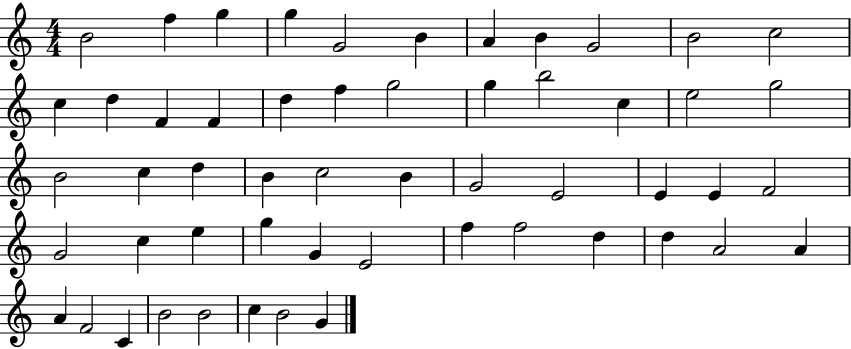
{
  \clef treble
  \numericTimeSignature
  \time 4/4
  \key c \major
  b'2 f''4 g''4 | g''4 g'2 b'4 | a'4 b'4 g'2 | b'2 c''2 | \break c''4 d''4 f'4 f'4 | d''4 f''4 g''2 | g''4 b''2 c''4 | e''2 g''2 | \break b'2 c''4 d''4 | b'4 c''2 b'4 | g'2 e'2 | e'4 e'4 f'2 | \break g'2 c''4 e''4 | g''4 g'4 e'2 | f''4 f''2 d''4 | d''4 a'2 a'4 | \break a'4 f'2 c'4 | b'2 b'2 | c''4 b'2 g'4 | \bar "|."
}